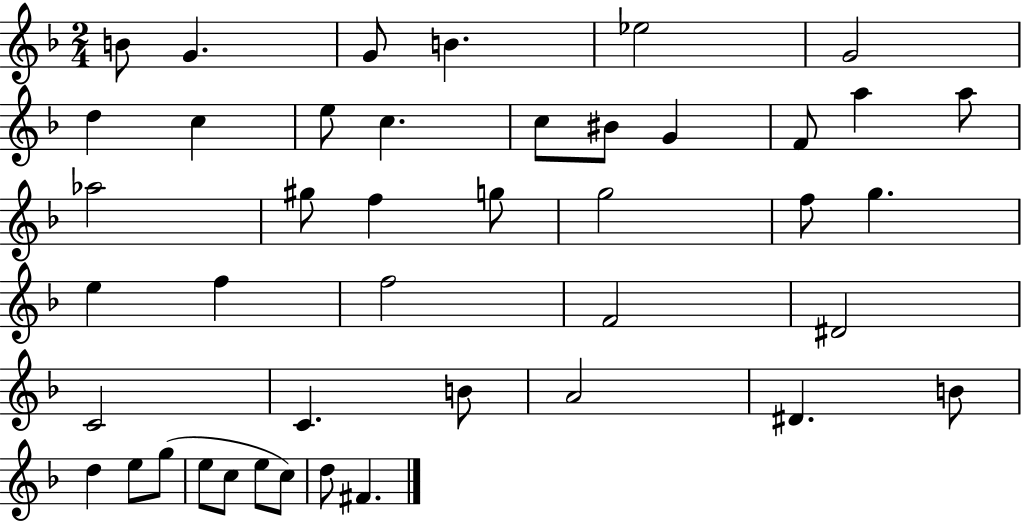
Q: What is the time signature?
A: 2/4